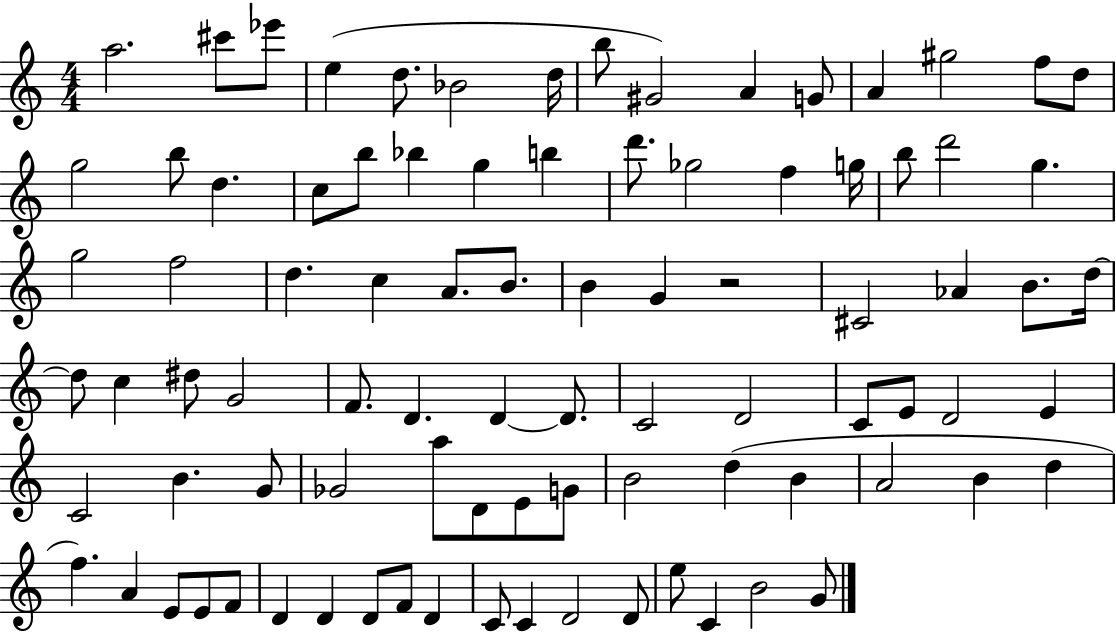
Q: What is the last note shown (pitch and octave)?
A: G4